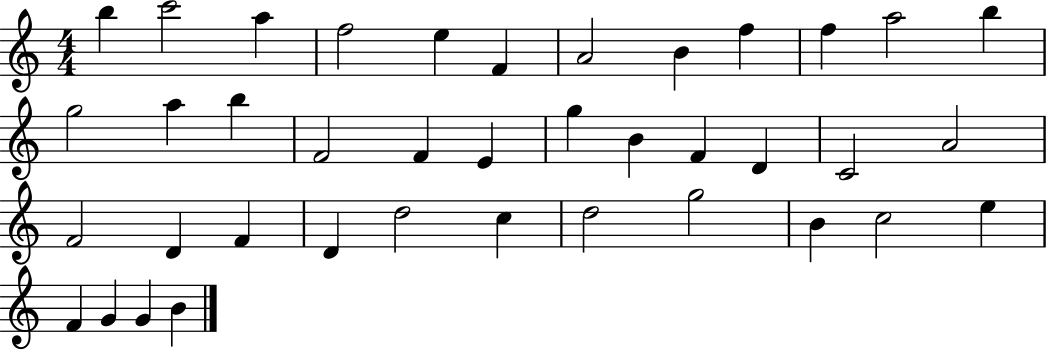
{
  \clef treble
  \numericTimeSignature
  \time 4/4
  \key c \major
  b''4 c'''2 a''4 | f''2 e''4 f'4 | a'2 b'4 f''4 | f''4 a''2 b''4 | \break g''2 a''4 b''4 | f'2 f'4 e'4 | g''4 b'4 f'4 d'4 | c'2 a'2 | \break f'2 d'4 f'4 | d'4 d''2 c''4 | d''2 g''2 | b'4 c''2 e''4 | \break f'4 g'4 g'4 b'4 | \bar "|."
}